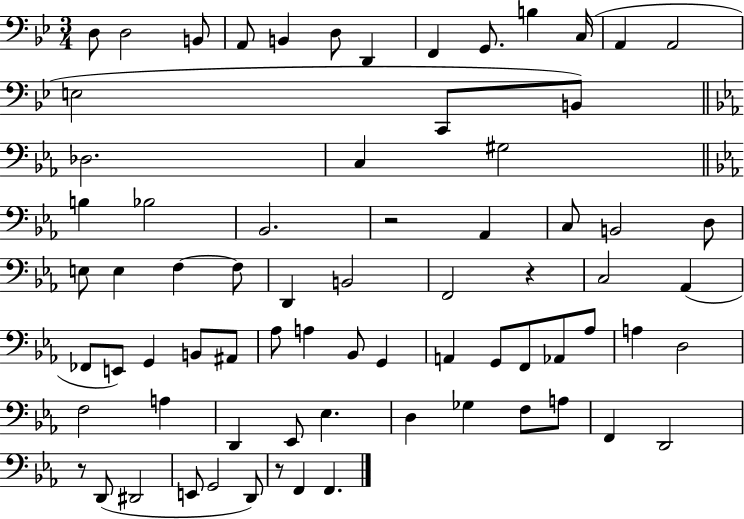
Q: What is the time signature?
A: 3/4